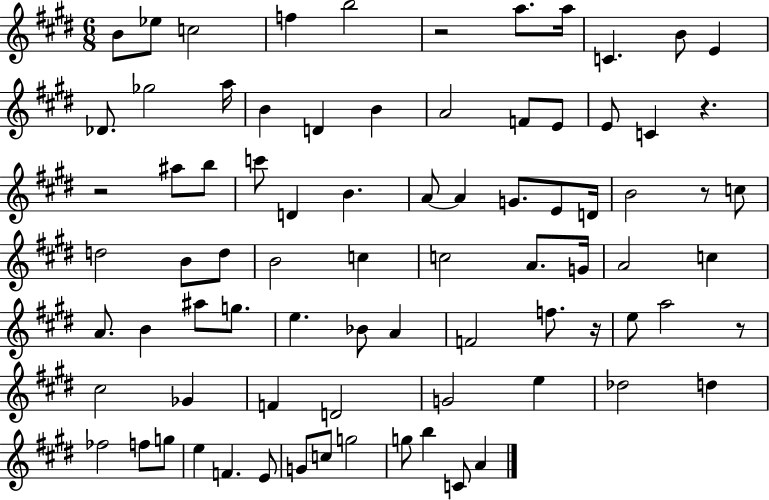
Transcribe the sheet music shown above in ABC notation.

X:1
T:
M:6/8
L:1/8
K:E
B _e =c4 | =f2 b4 | z4 a3/2 a/2 | =C3 B E2 |
_D3/2 _g4 a/2 | B2 =D2 B2 | A4 =F E | E =C2 z3 |
z4 ^a b | =c' =D2 B3 | A- A2 =G3/2 E =D/2 | B4 z =c |
=d4 B =d | B4 =c2 | =c4 A3/2 =G/2 | A4 =c2 |
A3/2 B2 ^a =g3/2 | e3 _B A2 | =F4 =f3/2 z/2 | e a4 z |
c4 _G2 | =F2 =D4 | =G4 e2 | _d4 =d2 |
_f4 =f =g | e2 =F3 E | =G =c =g4 | =g b2 =C A2 |]